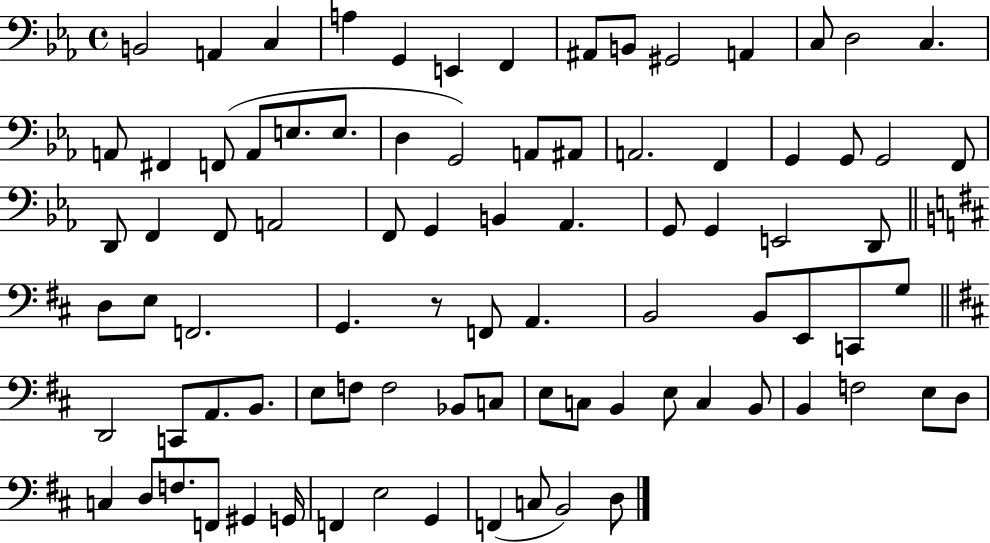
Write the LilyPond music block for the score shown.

{
  \clef bass
  \time 4/4
  \defaultTimeSignature
  \key ees \major
  b,2 a,4 c4 | a4 g,4 e,4 f,4 | ais,8 b,8 gis,2 a,4 | c8 d2 c4. | \break a,8 fis,4 f,8( a,8 e8. e8. | d4 g,2) a,8 ais,8 | a,2. f,4 | g,4 g,8 g,2 f,8 | \break d,8 f,4 f,8 a,2 | f,8 g,4 b,4 aes,4. | g,8 g,4 e,2 d,8 | \bar "||" \break \key d \major d8 e8 f,2. | g,4. r8 f,8 a,4. | b,2 b,8 e,8 c,8 g8 | \bar "||" \break \key b \minor d,2 c,8 a,8. b,8. | e8 f8 f2 bes,8 c8 | e8 c8 b,4 e8 c4 b,8 | b,4 f2 e8 d8 | \break c4 d8 f8. f,8 gis,4 g,16 | f,4 e2 g,4 | f,4( c8 b,2) d8 | \bar "|."
}